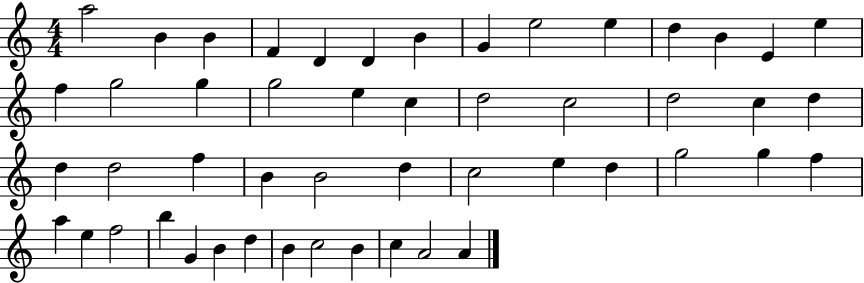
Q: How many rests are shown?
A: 0